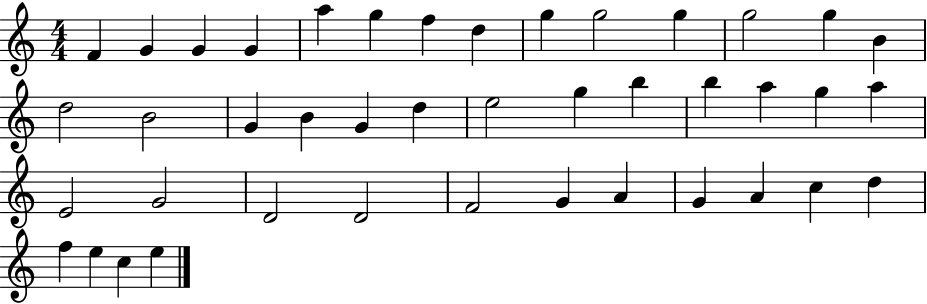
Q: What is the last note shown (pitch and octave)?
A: E5